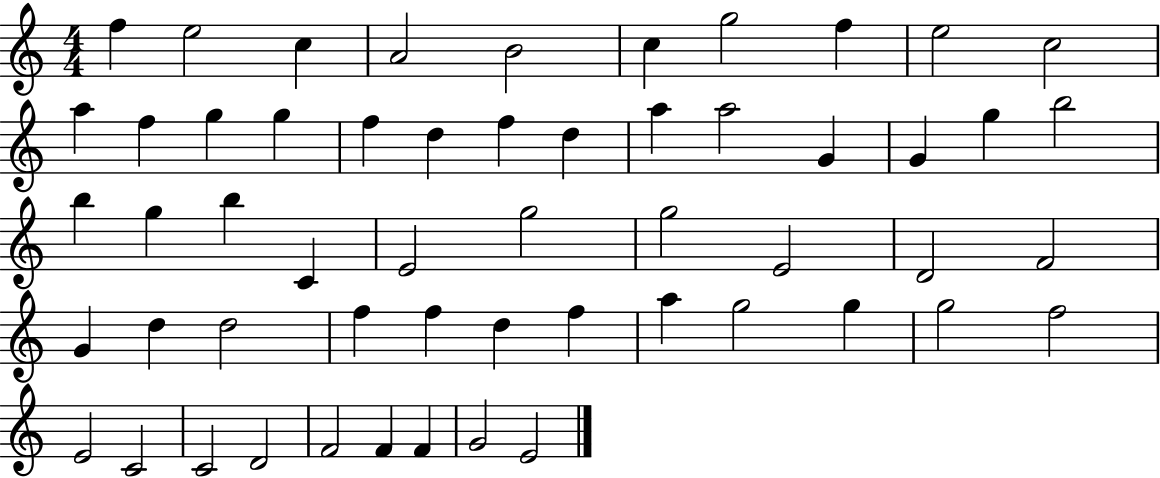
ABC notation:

X:1
T:
M:4/4
L:1/8
K:C
f2 e4 c2 | A4 B4 | c2 g4 f2 | e4 c4 |
a2 f2 g2 g2 | f2 d2 f2 d2 | a2 a4 G2 | G2 g2 b4 |
b2 g2 b2 C2 | E4 g4 | g4 E4 | D4 F4 |
G2 d2 d4 | f2 f2 d2 f2 | a2 g4 g2 | g4 f4 |
E4 C4 | C4 D4 | F4 F2 F2 | G4 E4 |]